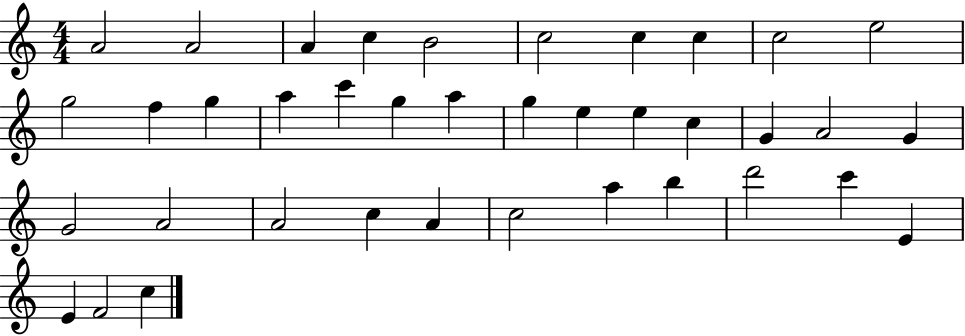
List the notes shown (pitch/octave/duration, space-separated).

A4/h A4/h A4/q C5/q B4/h C5/h C5/q C5/q C5/h E5/h G5/h F5/q G5/q A5/q C6/q G5/q A5/q G5/q E5/q E5/q C5/q G4/q A4/h G4/q G4/h A4/h A4/h C5/q A4/q C5/h A5/q B5/q D6/h C6/q E4/q E4/q F4/h C5/q